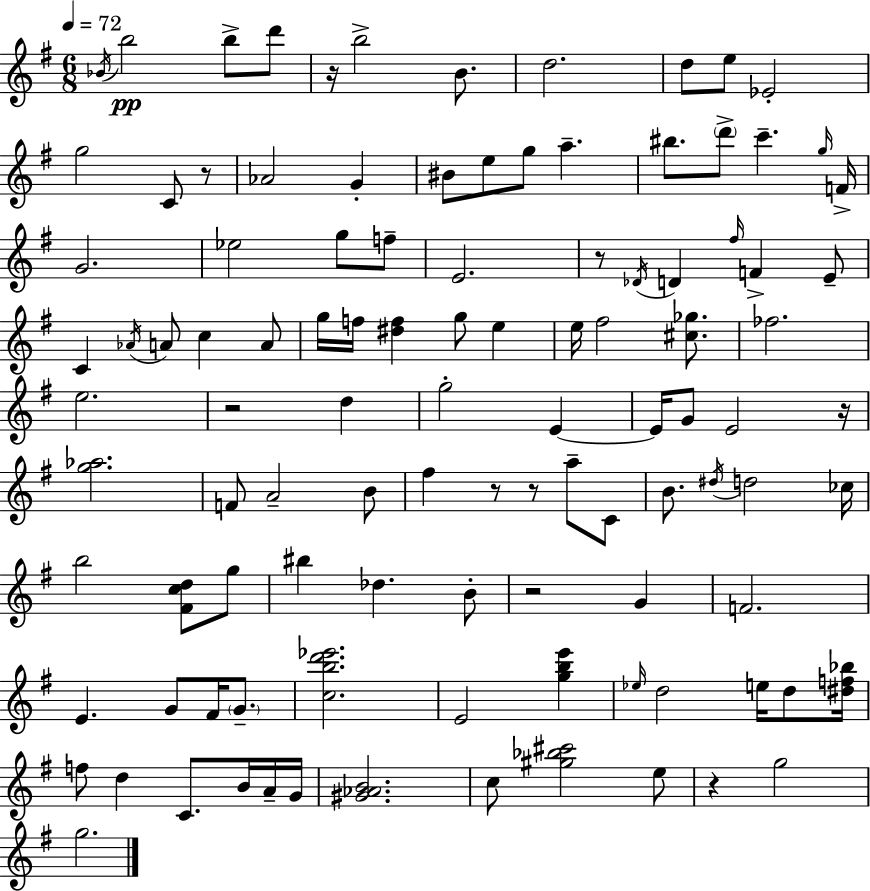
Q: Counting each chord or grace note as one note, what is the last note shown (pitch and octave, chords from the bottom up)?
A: G5